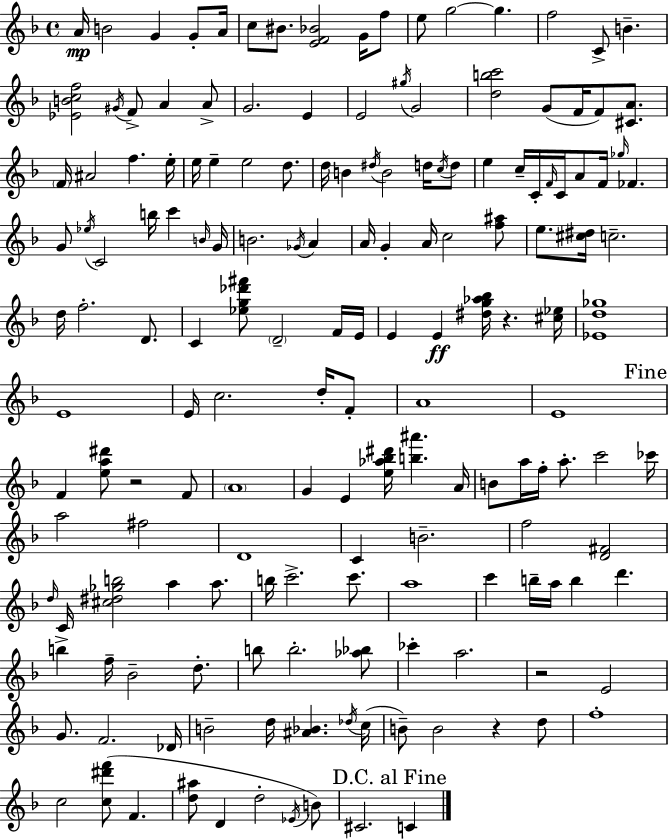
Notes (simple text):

A4/s B4/h G4/q G4/e A4/s C5/e B#4/e. [E4,F4,Bb4]/h G4/s F5/e E5/e G5/h G5/q. F5/h C4/e B4/q. [Eb4,B4,C5,F5]/h {G#4/s} F4/e A4/q A4/e G4/h. E4/q E4/h {G#5/s} G4/h [D5,B5,C6]/h G4/e F4/s F4/e [C#4,A4]/e. F4/s A#4/h F5/q. E5/s E5/s E5/q E5/h D5/e. D5/s B4/q {D#5/s} B4/h D5/s {C5/s} D5/e E5/q C5/s C4/s {F4/s} C4/s A4/e F4/s {Gb5/s} Fb4/q. G4/e {Eb5/s} C4/h B5/s C6/q {B4/s} G4/s B4/h. {Gb4/s} A4/q A4/s G4/q A4/s C5/h [F5,A#5]/e E5/e. [C#5,D#5]/s C5/h. D5/s F5/h. D4/e. C4/q [Eb5,G5,Db6,F#6]/e D4/h F4/s E4/s E4/q E4/q [D#5,G5,Ab5,Bb5]/s R/q. [C#5,Eb5]/s [Eb4,D5,Gb5]/w E4/w E4/s C5/h. D5/s F4/e A4/w E4/w F4/q [E5,A5,D#6]/e R/h F4/e A4/w G4/q E4/q [E5,Ab5,Bb5,D#6]/s [B5,A#6]/q. A4/s B4/e A5/s F5/s A5/e. C6/h Cb6/s A5/h F#5/h D4/w C4/q B4/h. F5/h [D4,F#4]/h {D5/s} C4/s [C#5,D#5,Gb5,B5]/h A5/q A5/e. B5/s C6/h. C6/e. A5/w C6/q B5/s A5/s B5/q D6/q. B5/q F5/s Bb4/h D5/e. B5/e B5/h. [Ab5,Bb5]/e Cb6/q A5/h. R/h E4/h G4/e. F4/h. Db4/s B4/h D5/s [A#4,Bb4]/q. {Db5/s} C5/s B4/e B4/h R/q D5/e F5/w C5/h [C5,D#6,F6]/e F4/q. [D5,A#5]/e D4/q D5/h {Eb4/s} B4/e C#4/h. C4/q